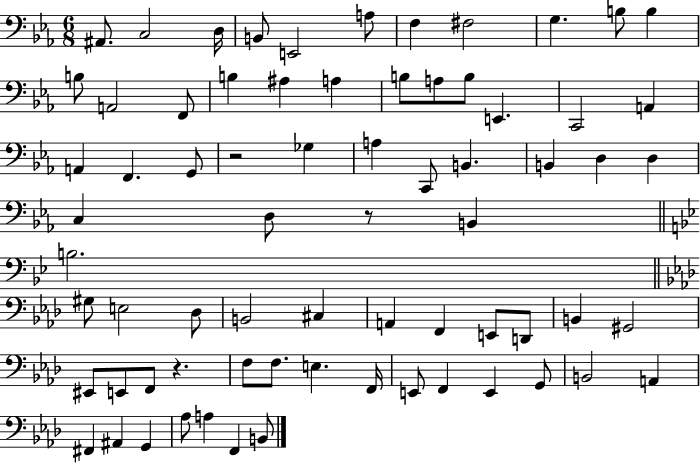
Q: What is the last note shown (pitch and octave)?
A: B2